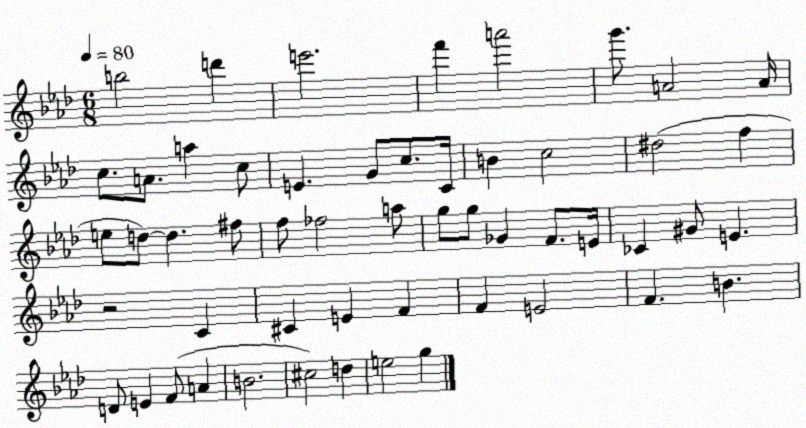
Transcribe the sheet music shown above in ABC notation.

X:1
T:
M:6/8
L:1/8
Q:1/4=80
K:Ab
=b4 =d'2 | =e'6 | f'2 =a'4 | g'3/2 =A4 =A/2 |
c3/2 =A3/2 =a2 c | =E3 G c3/2 C/2 | =B2 c4 | (^d4 f2 |
=e =d-) =d3 ^f | f _f4 =a | g g _G2 F3/2 =E/2 | _C2 ^G =E3 |
z4 C2 | ^C2 =E2 F2 | F2 =E4 | F3 =B3 |
=D =E2 (F =A2 | =B6 | ^c4) =d2 | =e4 g2 |]